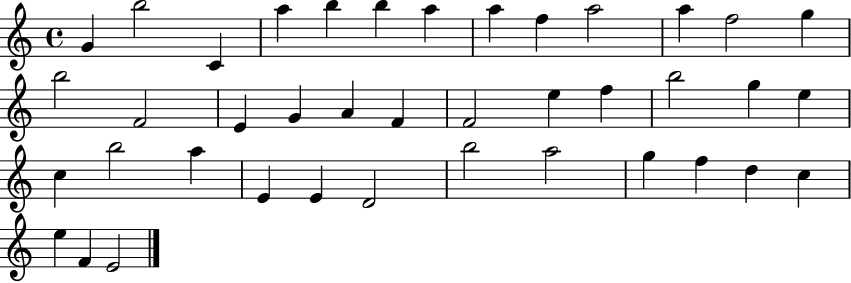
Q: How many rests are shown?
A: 0